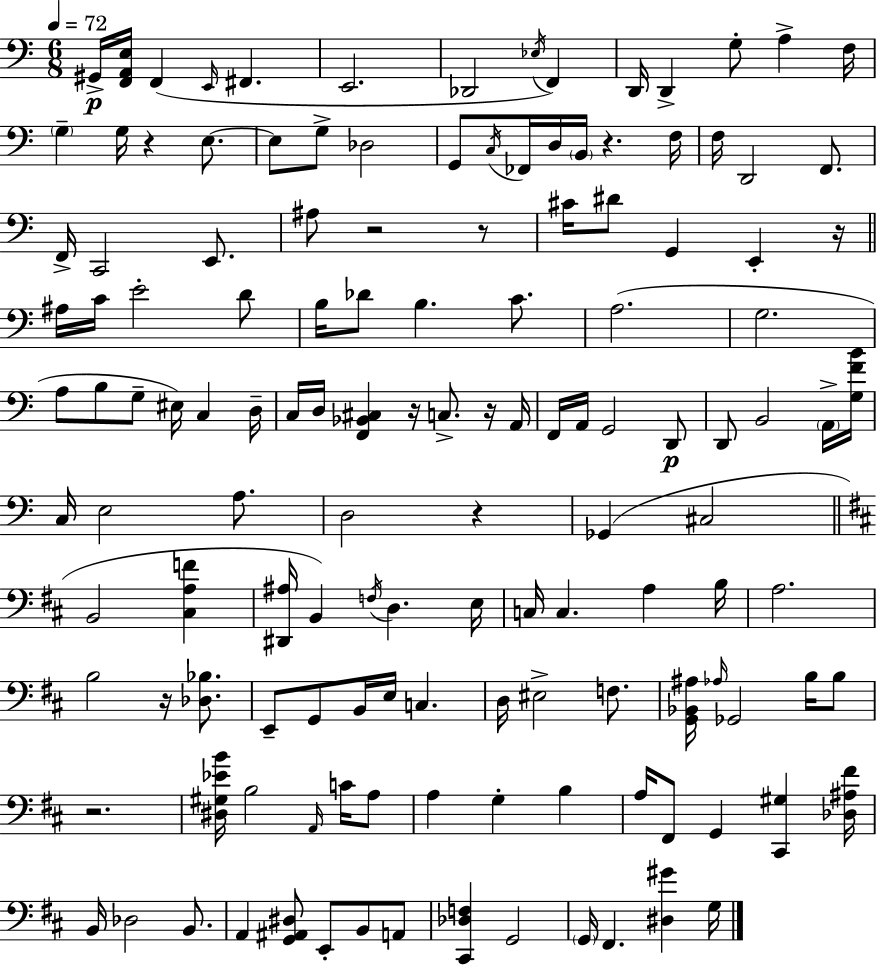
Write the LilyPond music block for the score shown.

{
  \clef bass
  \numericTimeSignature
  \time 6/8
  \key c \major
  \tempo 4 = 72
  gis,16->\p <f, a, e>16 f,4( \grace { e,16 } fis,4. | e,2. | des,2 \acciaccatura { ees16 }) f,4 | d,16 d,4-> g8-. a4-> f16 | \break \parenthesize g4-- g16 r4 e8.~ | e8 g8-> des2 | g,8 \acciaccatura { c16 } fes,16 d16 \parenthesize b,16 r4. f16 | f16 d,2 f,8. | \break f,16-> c,2 e,8. | ais8 r2 r8 | cis'16 dis'8 g,4 e,4-. r16 | \bar "||" \break \key c \major ais16 c'16 e'2-. d'8 | b16 des'8 b4. c'8. | a2.( | g2. | \break a8 b8 g8-- eis16) c4 d16-- | c16 d16 <f, bes, cis>4 r16 c8.-> r16 a,16 | f,16 a,16 g,2 d,8\p | d,8 b,2 \parenthesize a,16-> <g f' b'>16 | \break c16 e2 a8. | d2 r4 | ges,4( cis2 | \bar "||" \break \key d \major b,2 <cis a f'>4 | <dis, ais>16 b,4) \acciaccatura { f16 } d4. e16 | c16 c4. a4 b16 | a2. | \break b2 r16 <des bes>8. | e,8-- g,8 b,16 e16 c4. | d16 eis2-> f8. | <g, bes, ais>16 \grace { aes16 } ges,2 b16 b8 | \break r2. | <dis gis ees' b'>16 b2 \grace { a,16 } c'16 a8 | a4 g4-. b4 | a16 fis,8 g,4 <cis, gis>4 <des ais fis'>16 | \break b,16 des2 b,8. | a,4 <g, ais, dis>8 e,8-. b,8 a,8 | <cis, des f>4 g,2 | \parenthesize g,16 fis,4. <dis gis'>4 g16 | \break \bar "|."
}